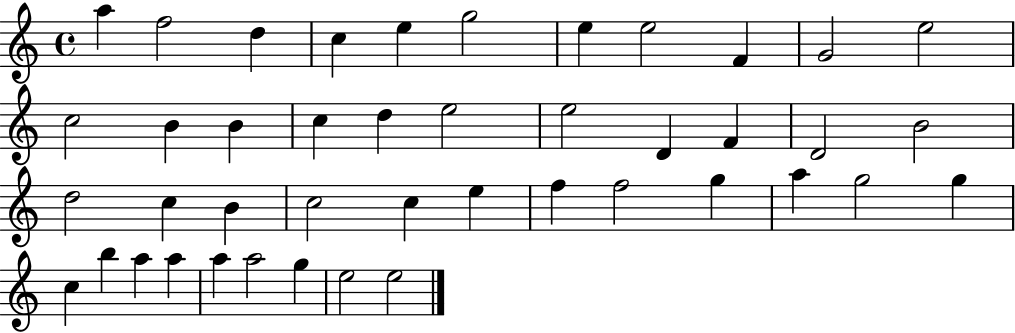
X:1
T:
M:C
L:1/8
K:C
a2 f4 d2 | c2 e2 g4 | e2 e4 F2 | G4 e4 |
c4 B2 B2 | c2 d2 e4 | e4 D2 F2 | D4 B4 |
d4 c2 B2 | c4 c2 e2 | f2 f4 g2 | a2 g4 g2 |
c2 b2 a2 a2 | a2 a4 g2 | e4 e4 |]